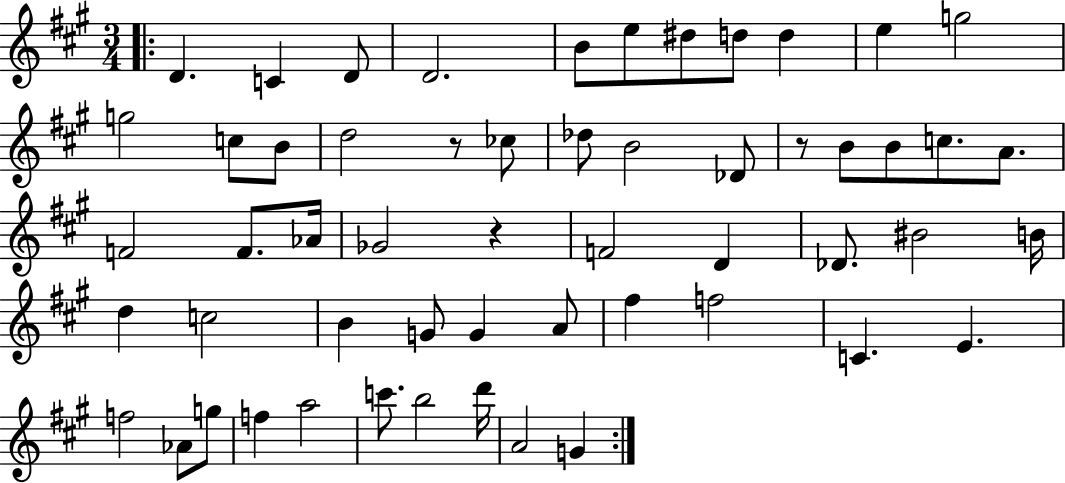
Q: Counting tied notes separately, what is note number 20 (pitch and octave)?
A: B4